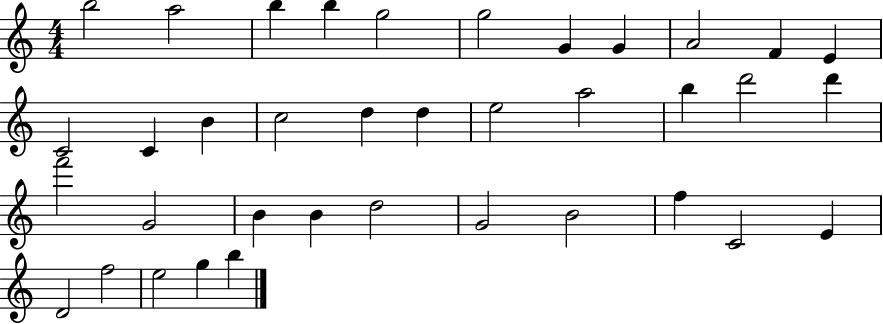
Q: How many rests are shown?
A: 0